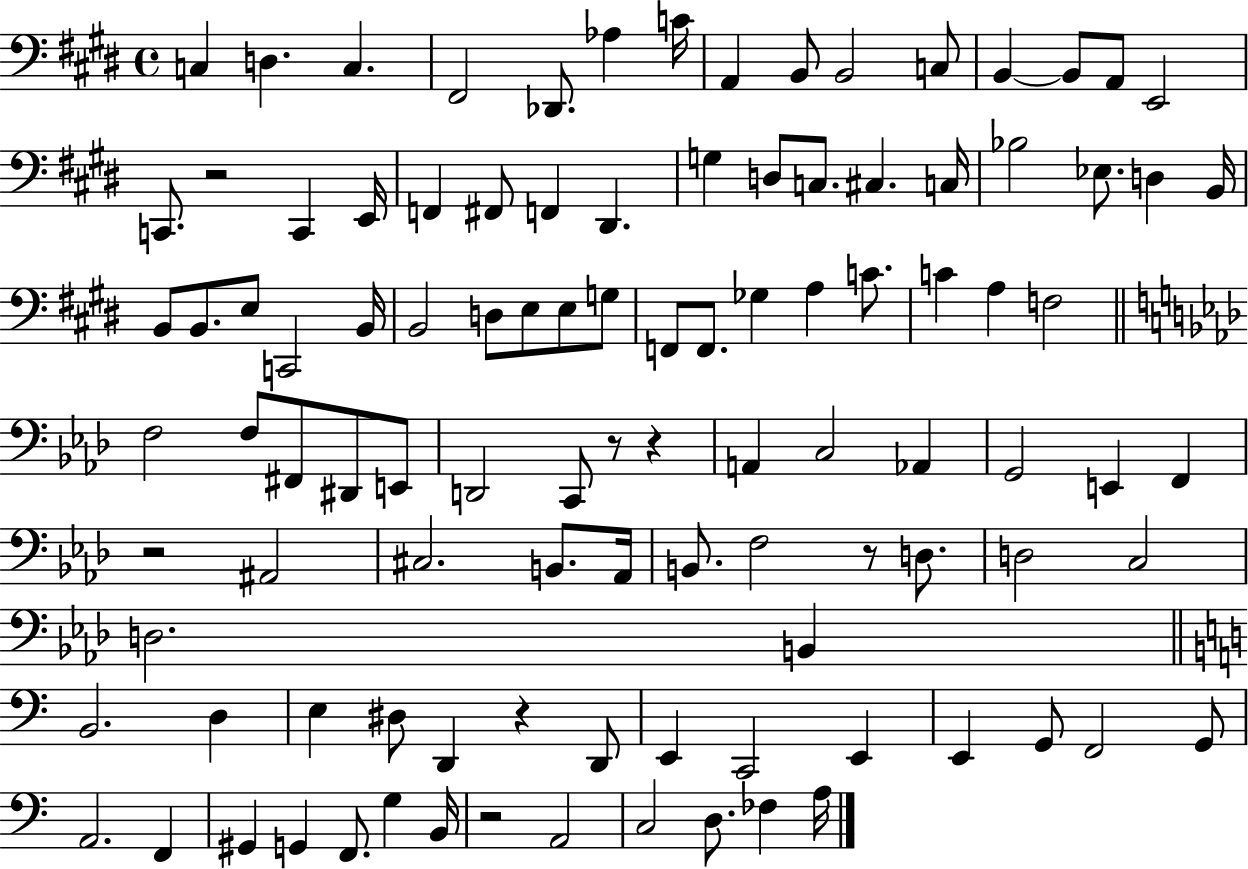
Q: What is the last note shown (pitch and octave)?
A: A3